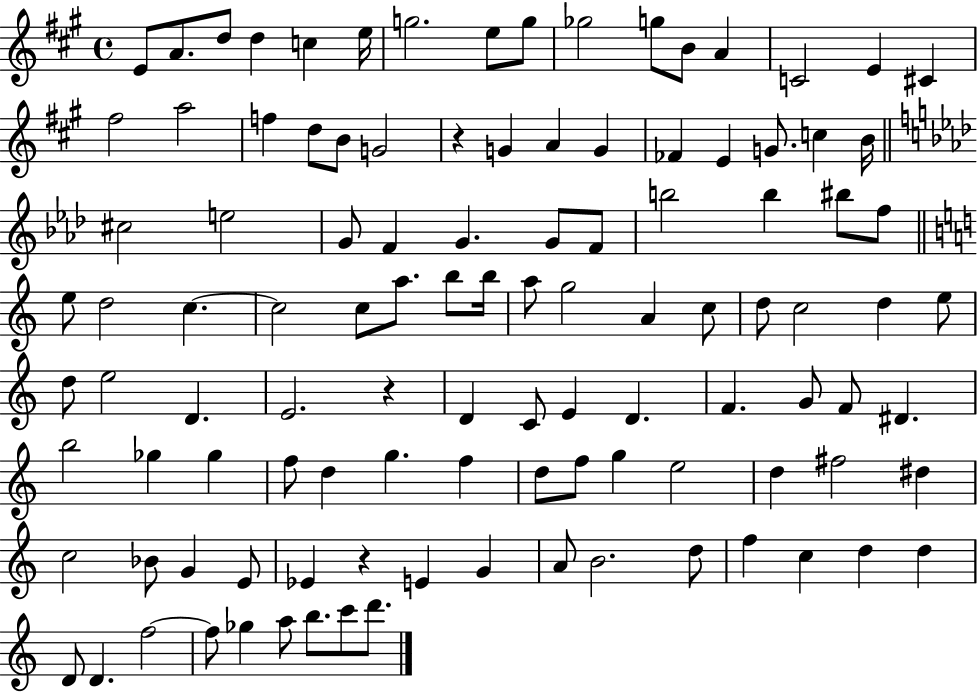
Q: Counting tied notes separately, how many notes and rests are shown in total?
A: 109